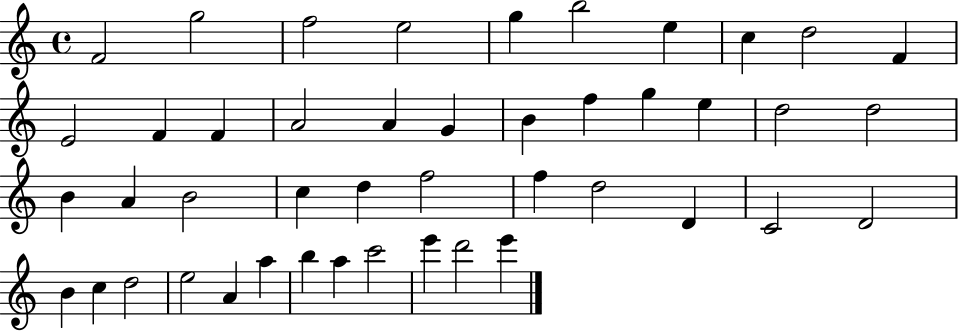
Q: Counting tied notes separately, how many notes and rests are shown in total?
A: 45